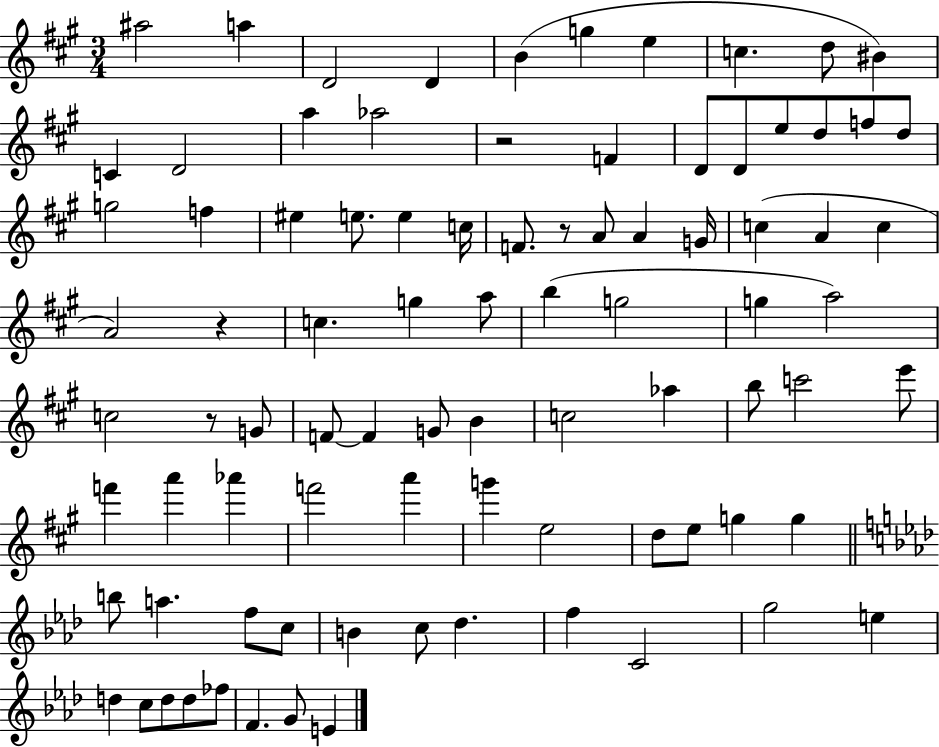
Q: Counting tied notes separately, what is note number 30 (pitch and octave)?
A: A4